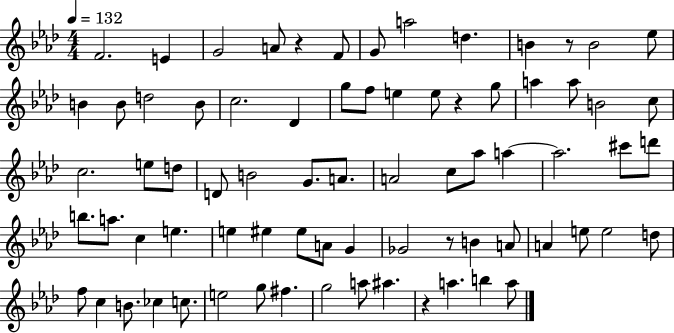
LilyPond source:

{
  \clef treble
  \numericTimeSignature
  \time 4/4
  \key aes \major
  \tempo 4 = 132
  f'2. e'4 | g'2 a'8 r4 f'8 | g'8 a''2 d''4. | b'4 r8 b'2 ees''8 | \break b'4 b'8 d''2 b'8 | c''2. des'4 | g''8 f''8 e''4 e''8 r4 g''8 | a''4 a''8 b'2 c''8 | \break c''2. e''8 d''8 | d'8 b'2 g'8. a'8. | a'2 c''8 aes''8 a''4~ | a''2. cis'''8 d'''8 | \break b''8. a''8. c''4 e''4. | e''4 eis''4 eis''8 a'8 g'4 | ges'2 r8 b'4 a'8 | a'4 e''8 e''2 d''8 | \break f''8 c''4 b'8. ces''4 c''8. | e''2 g''8 fis''4. | g''2 a''8 ais''4. | r4 a''4. b''4 a''8 | \break \bar "|."
}